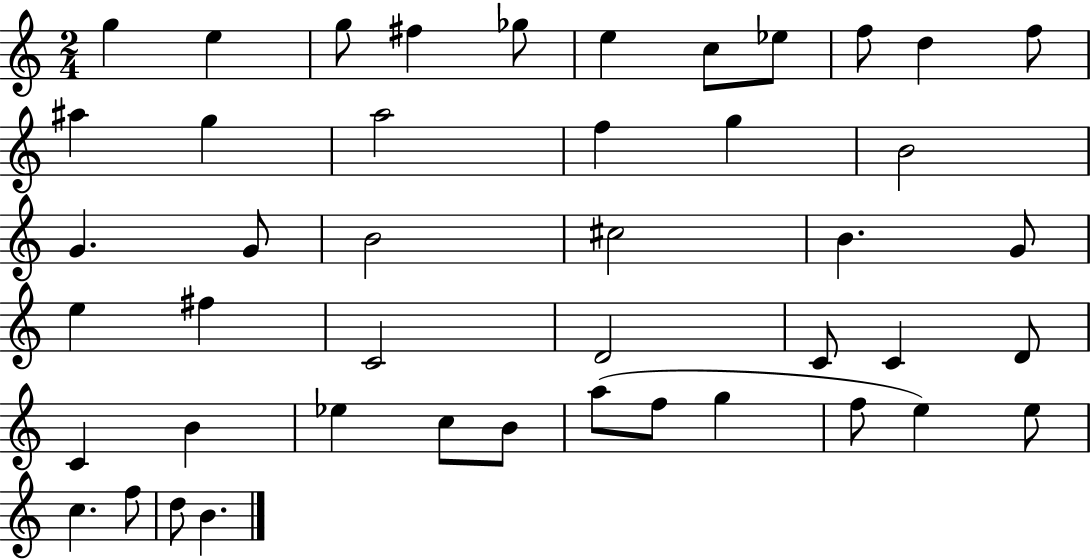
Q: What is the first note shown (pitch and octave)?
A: G5